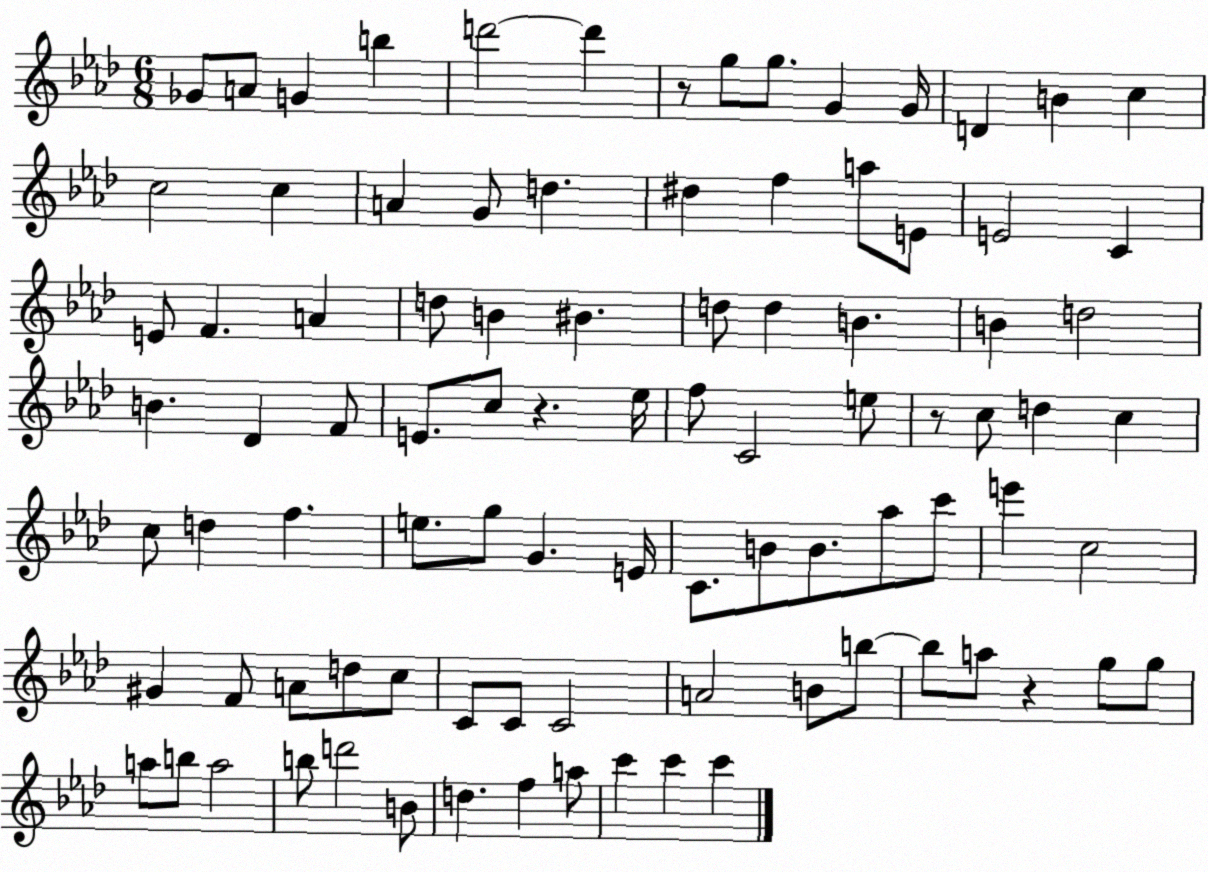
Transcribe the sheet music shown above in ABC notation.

X:1
T:
M:6/8
L:1/8
K:Ab
_G =A =G2 =b2 | =d'4- =d'2 | z g g3/2 G2 G/2 | =D2 =B2 c2 |
c4 c2 | =A2 G =d3 | ^d2 f2 =a =E | =E4 C2 |
=E F3 =A2 | =d =B2 ^B3 | =d =d2 =B3 | =B2 =d4 |
=B3 D2 F | =E3/2 c z3 _e/2 | f C4 =e | z c =d2 c2 |
c =d2 f3 | =e3/2 g G3 =E/2 | C3/2 =B =B3/2 a c' | =e'2 c4 |
^G2 F =A =d c | C C C4 | =A4 =B =b- | =b =a z2 g g |
=a =b =a4 | =b =d'4 =B | =d3 f2 =a | c'2 c'2 c'2 |]